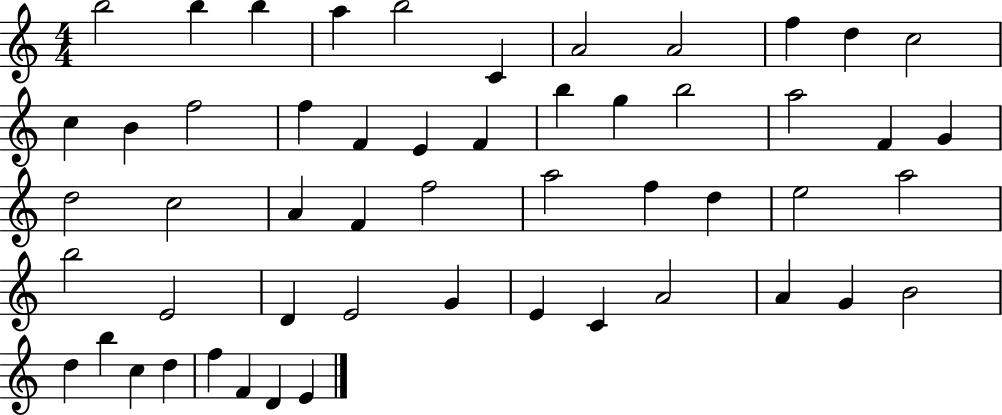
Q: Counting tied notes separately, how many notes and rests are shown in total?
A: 53